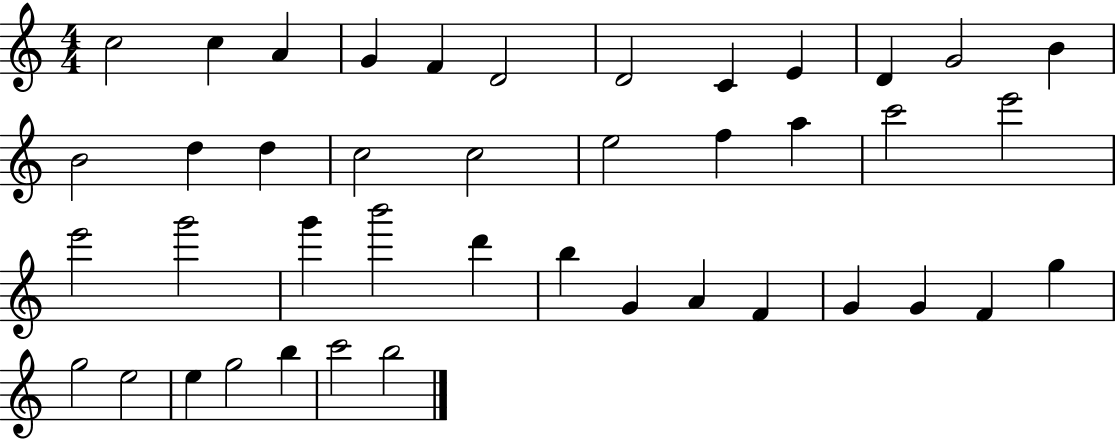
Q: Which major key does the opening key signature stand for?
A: C major